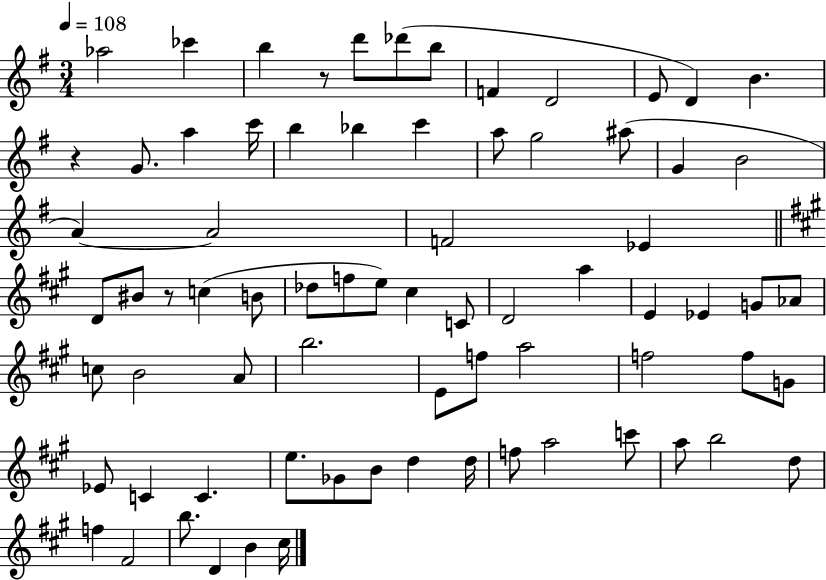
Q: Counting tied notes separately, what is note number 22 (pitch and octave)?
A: B4